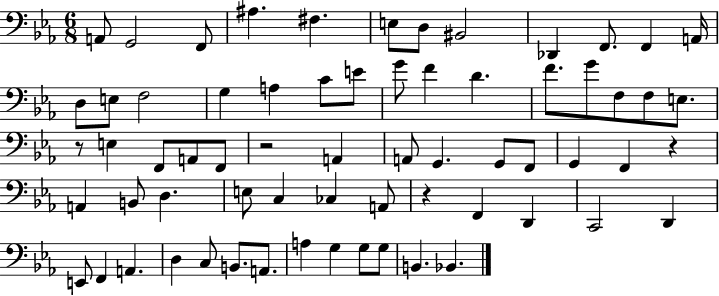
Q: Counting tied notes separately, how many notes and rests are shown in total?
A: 66